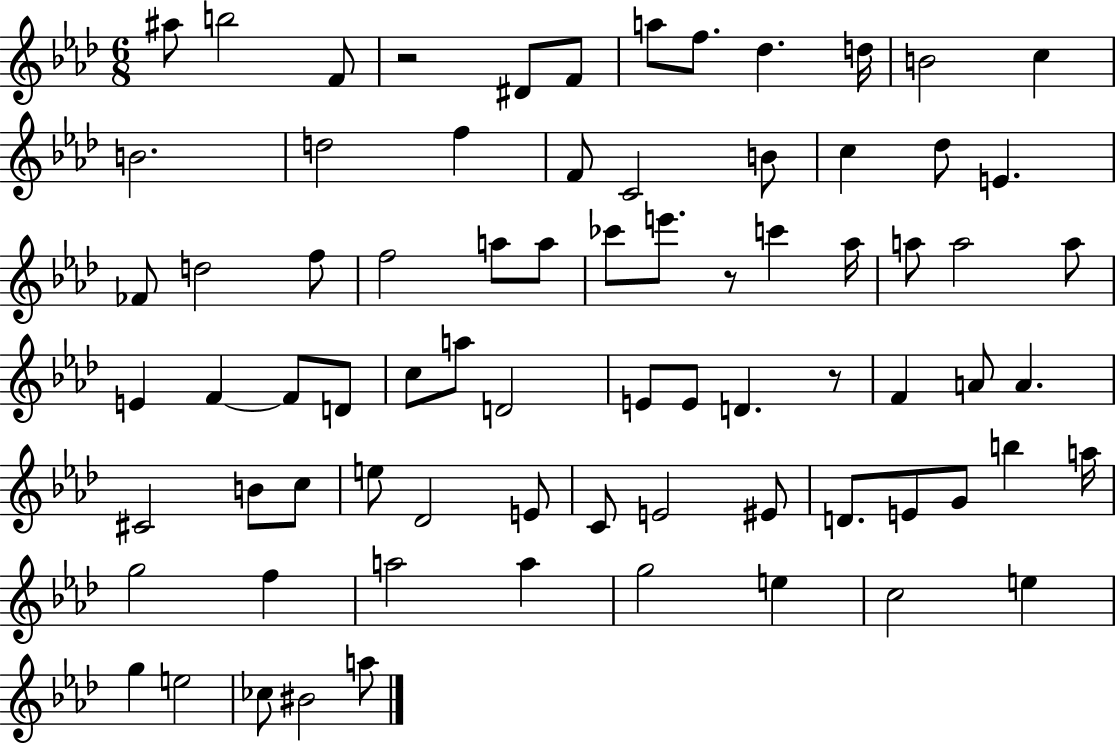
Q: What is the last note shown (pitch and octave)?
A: A5